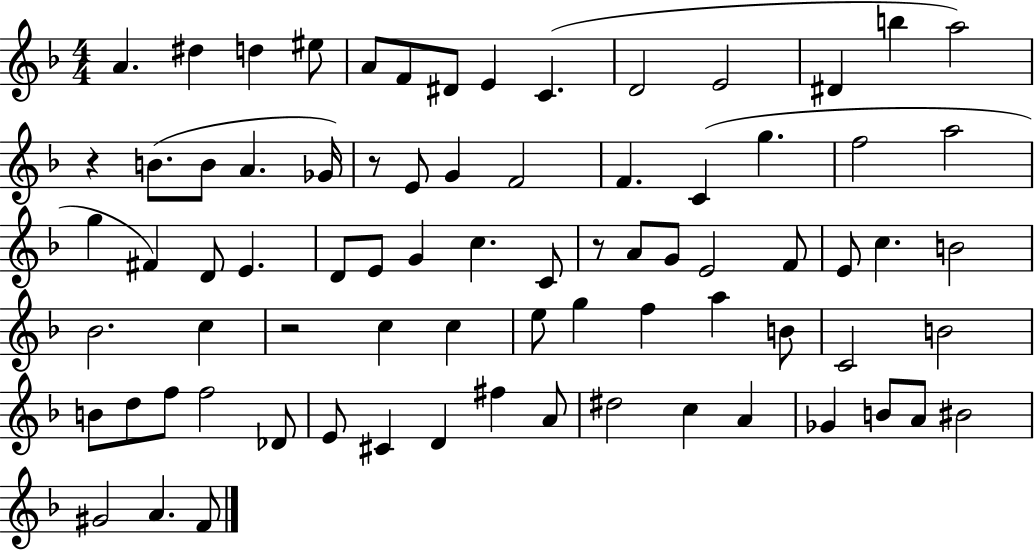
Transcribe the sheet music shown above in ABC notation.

X:1
T:
M:4/4
L:1/8
K:F
A3 ^d2 =d2 ^e | A F ^D E2 (C3 | D4 E4 | ^D2 =b2 a4) |
z2 (=B3/2 =B A3 _G/2) | z E G2 F4 | F3 (C2 g3 | f4 a4 |
g2 ^F2) D E3 | D E G2 c3 C | z A G E4 F | E c3 =B4 |
B6 c2 | z4 c2 c2 | e g2 f2 a2 =B | C4 =B4 |
=B d f f4 _D | E ^C2 D2 ^f2 A | ^d4 c2 A2 | _G2 =B A ^B4 |
^G4 A3 F |]